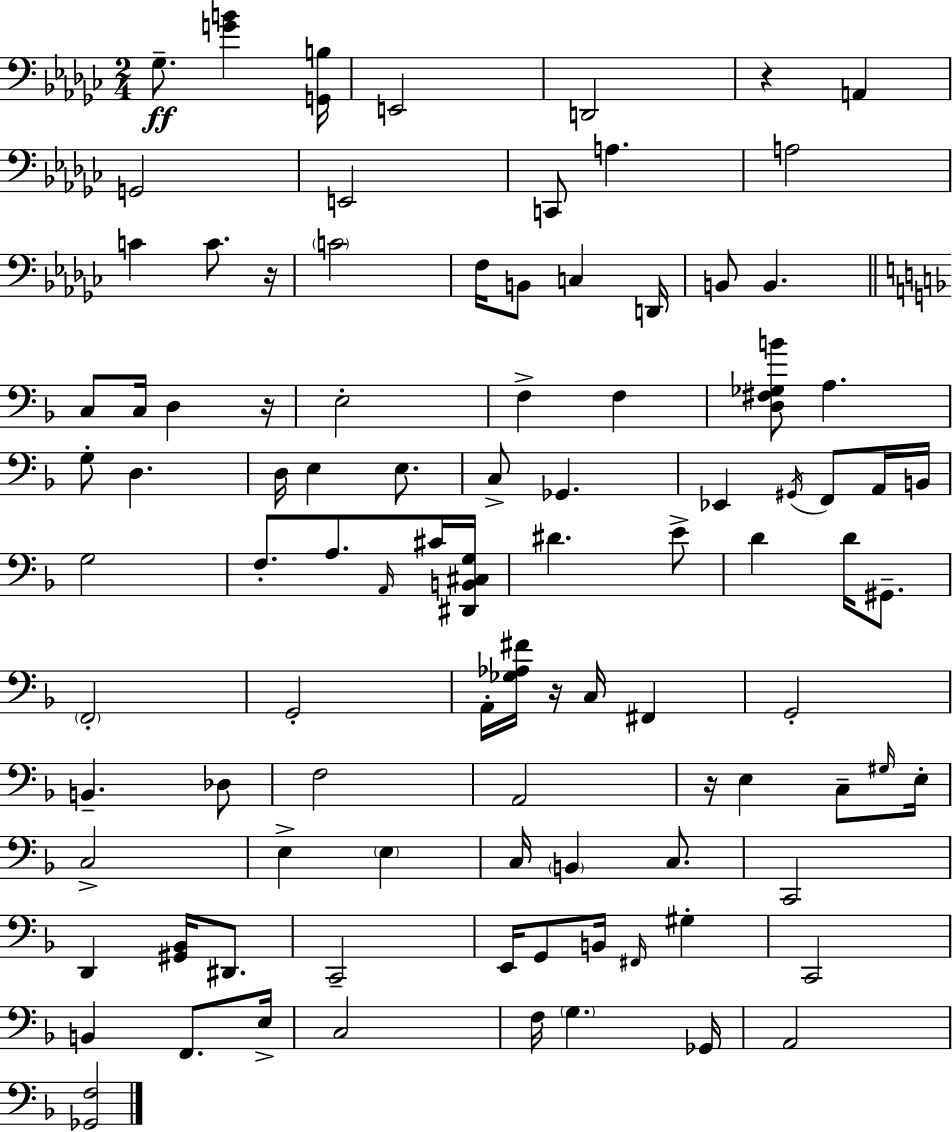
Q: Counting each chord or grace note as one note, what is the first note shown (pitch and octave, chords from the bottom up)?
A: Gb3